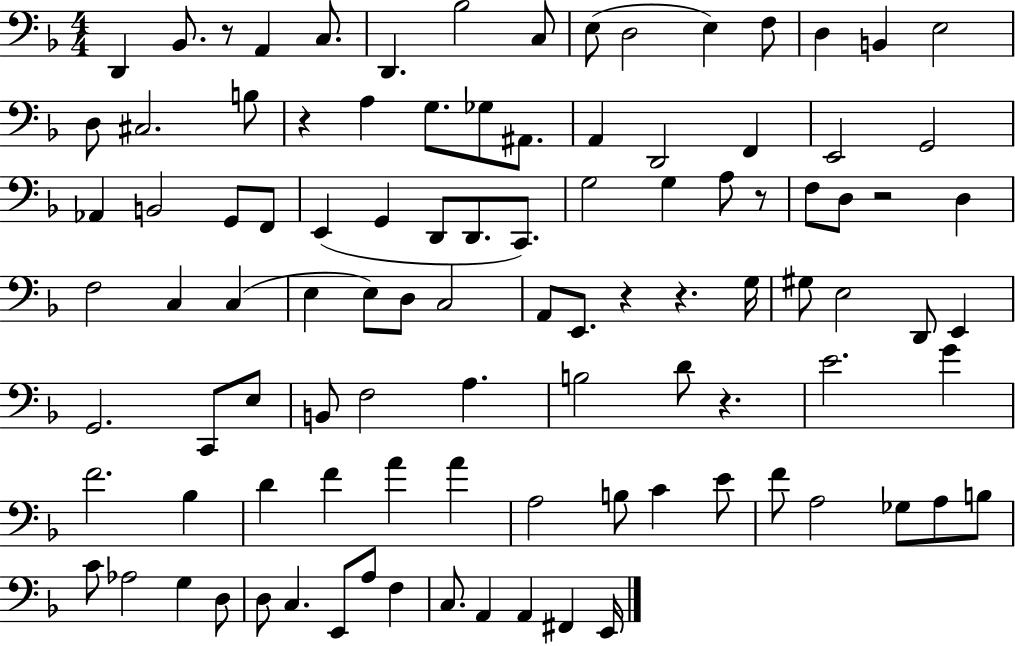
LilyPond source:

{
  \clef bass
  \numericTimeSignature
  \time 4/4
  \key f \major
  d,4 bes,8. r8 a,4 c8. | d,4. bes2 c8 | e8( d2 e4) f8 | d4 b,4 e2 | \break d8 cis2. b8 | r4 a4 g8. ges8 ais,8. | a,4 d,2 f,4 | e,2 g,2 | \break aes,4 b,2 g,8 f,8 | e,4( g,4 d,8 d,8. c,8.) | g2 g4 a8 r8 | f8 d8 r2 d4 | \break f2 c4 c4( | e4 e8) d8 c2 | a,8 e,8. r4 r4. g16 | gis8 e2 d,8 e,4 | \break g,2. c,8 e8 | b,8 f2 a4. | b2 d'8 r4. | e'2. g'4 | \break f'2. bes4 | d'4 f'4 a'4 a'4 | a2 b8 c'4 e'8 | f'8 a2 ges8 a8 b8 | \break c'8 aes2 g4 d8 | d8 c4. e,8 a8 f4 | c8. a,4 a,4 fis,4 e,16 | \bar "|."
}